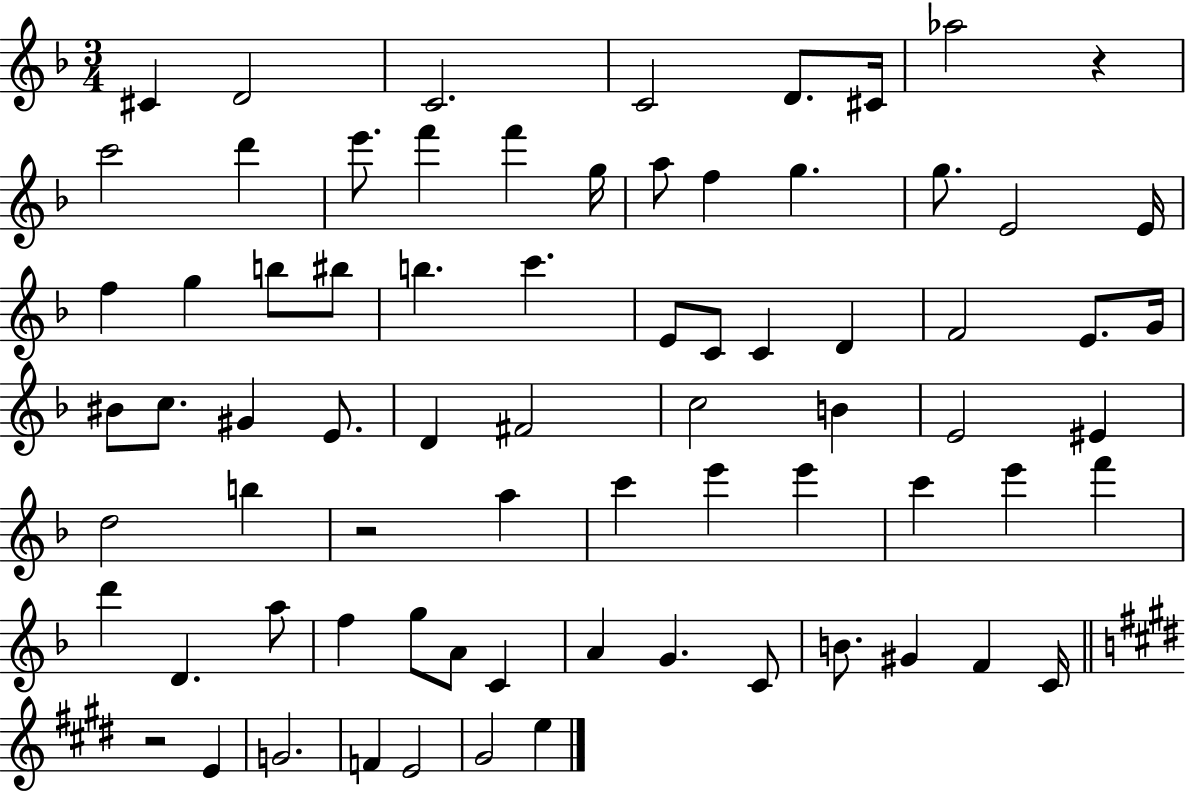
C#4/q D4/h C4/h. C4/h D4/e. C#4/s Ab5/h R/q C6/h D6/q E6/e. F6/q F6/q G5/s A5/e F5/q G5/q. G5/e. E4/h E4/s F5/q G5/q B5/e B#5/e B5/q. C6/q. E4/e C4/e C4/q D4/q F4/h E4/e. G4/s B#4/e C5/e. G#4/q E4/e. D4/q F#4/h C5/h B4/q E4/h E#4/q D5/h B5/q R/h A5/q C6/q E6/q E6/q C6/q E6/q F6/q D6/q D4/q. A5/e F5/q G5/e A4/e C4/q A4/q G4/q. C4/e B4/e. G#4/q F4/q C4/s R/h E4/q G4/h. F4/q E4/h G#4/h E5/q